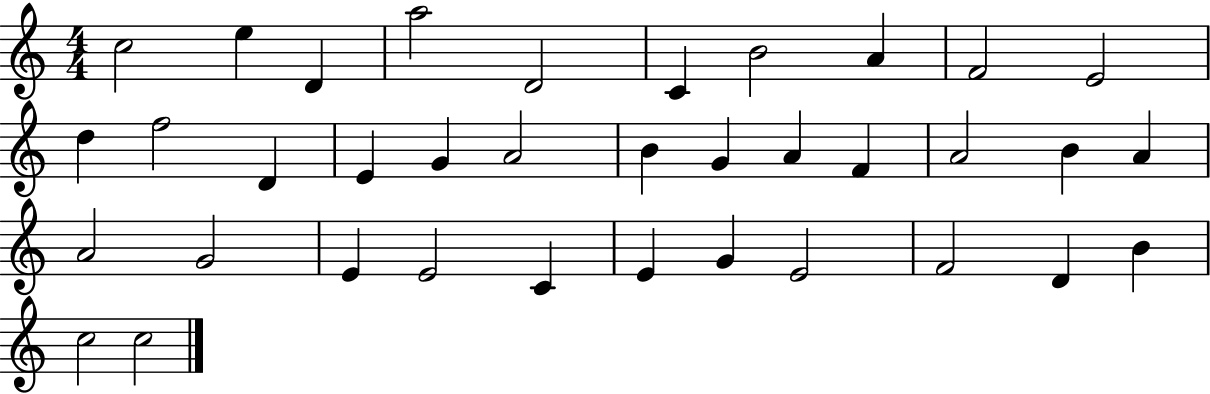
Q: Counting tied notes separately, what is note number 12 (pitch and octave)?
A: F5